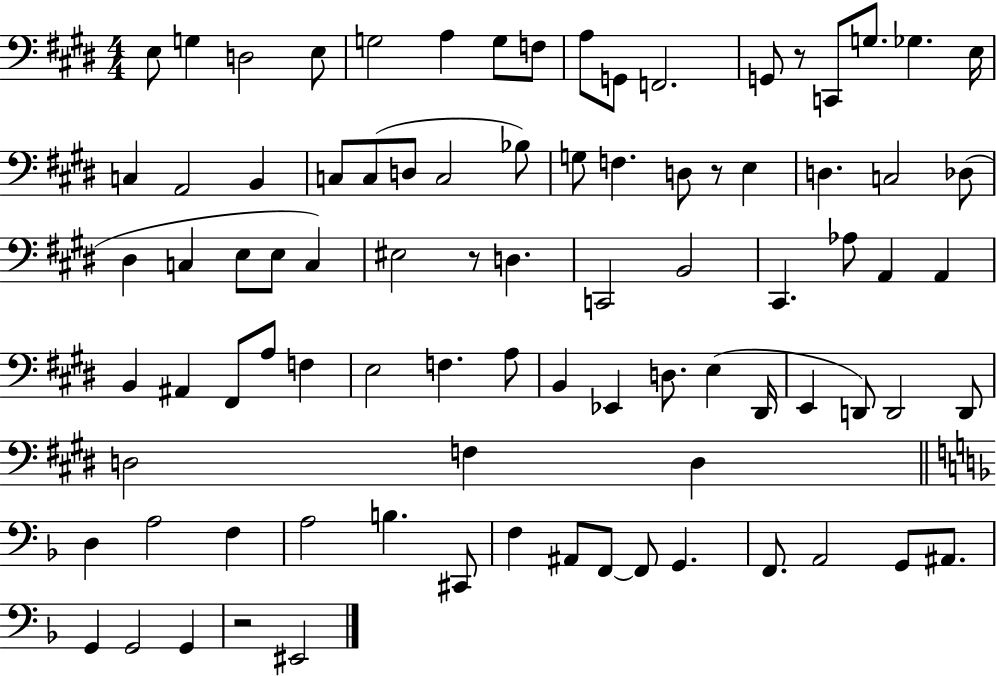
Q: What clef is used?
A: bass